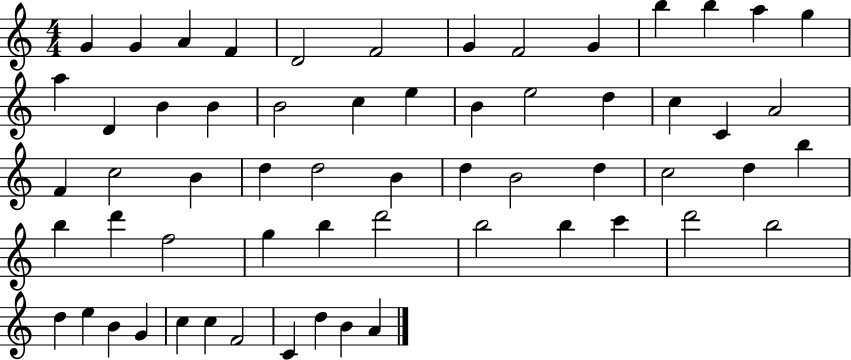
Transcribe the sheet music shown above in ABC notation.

X:1
T:
M:4/4
L:1/8
K:C
G2 G2 A2 F2 | D4 F4 | G2 F4 G2 | b2 b2 a2 g2 |
a2 D2 B2 B2 | B4 c2 e2 | B2 e4 d2 | c2 C2 A4 |
F2 c4 B2 | d2 d4 B2 | d2 B4 d2 | c4 d2 b2 |
b2 d'2 f4 | g2 b2 d'4 | b4 b2 c'2 | d'4 b4 |
d2 e2 B2 G2 | c2 c2 F4 | C2 d2 B2 A2 |]